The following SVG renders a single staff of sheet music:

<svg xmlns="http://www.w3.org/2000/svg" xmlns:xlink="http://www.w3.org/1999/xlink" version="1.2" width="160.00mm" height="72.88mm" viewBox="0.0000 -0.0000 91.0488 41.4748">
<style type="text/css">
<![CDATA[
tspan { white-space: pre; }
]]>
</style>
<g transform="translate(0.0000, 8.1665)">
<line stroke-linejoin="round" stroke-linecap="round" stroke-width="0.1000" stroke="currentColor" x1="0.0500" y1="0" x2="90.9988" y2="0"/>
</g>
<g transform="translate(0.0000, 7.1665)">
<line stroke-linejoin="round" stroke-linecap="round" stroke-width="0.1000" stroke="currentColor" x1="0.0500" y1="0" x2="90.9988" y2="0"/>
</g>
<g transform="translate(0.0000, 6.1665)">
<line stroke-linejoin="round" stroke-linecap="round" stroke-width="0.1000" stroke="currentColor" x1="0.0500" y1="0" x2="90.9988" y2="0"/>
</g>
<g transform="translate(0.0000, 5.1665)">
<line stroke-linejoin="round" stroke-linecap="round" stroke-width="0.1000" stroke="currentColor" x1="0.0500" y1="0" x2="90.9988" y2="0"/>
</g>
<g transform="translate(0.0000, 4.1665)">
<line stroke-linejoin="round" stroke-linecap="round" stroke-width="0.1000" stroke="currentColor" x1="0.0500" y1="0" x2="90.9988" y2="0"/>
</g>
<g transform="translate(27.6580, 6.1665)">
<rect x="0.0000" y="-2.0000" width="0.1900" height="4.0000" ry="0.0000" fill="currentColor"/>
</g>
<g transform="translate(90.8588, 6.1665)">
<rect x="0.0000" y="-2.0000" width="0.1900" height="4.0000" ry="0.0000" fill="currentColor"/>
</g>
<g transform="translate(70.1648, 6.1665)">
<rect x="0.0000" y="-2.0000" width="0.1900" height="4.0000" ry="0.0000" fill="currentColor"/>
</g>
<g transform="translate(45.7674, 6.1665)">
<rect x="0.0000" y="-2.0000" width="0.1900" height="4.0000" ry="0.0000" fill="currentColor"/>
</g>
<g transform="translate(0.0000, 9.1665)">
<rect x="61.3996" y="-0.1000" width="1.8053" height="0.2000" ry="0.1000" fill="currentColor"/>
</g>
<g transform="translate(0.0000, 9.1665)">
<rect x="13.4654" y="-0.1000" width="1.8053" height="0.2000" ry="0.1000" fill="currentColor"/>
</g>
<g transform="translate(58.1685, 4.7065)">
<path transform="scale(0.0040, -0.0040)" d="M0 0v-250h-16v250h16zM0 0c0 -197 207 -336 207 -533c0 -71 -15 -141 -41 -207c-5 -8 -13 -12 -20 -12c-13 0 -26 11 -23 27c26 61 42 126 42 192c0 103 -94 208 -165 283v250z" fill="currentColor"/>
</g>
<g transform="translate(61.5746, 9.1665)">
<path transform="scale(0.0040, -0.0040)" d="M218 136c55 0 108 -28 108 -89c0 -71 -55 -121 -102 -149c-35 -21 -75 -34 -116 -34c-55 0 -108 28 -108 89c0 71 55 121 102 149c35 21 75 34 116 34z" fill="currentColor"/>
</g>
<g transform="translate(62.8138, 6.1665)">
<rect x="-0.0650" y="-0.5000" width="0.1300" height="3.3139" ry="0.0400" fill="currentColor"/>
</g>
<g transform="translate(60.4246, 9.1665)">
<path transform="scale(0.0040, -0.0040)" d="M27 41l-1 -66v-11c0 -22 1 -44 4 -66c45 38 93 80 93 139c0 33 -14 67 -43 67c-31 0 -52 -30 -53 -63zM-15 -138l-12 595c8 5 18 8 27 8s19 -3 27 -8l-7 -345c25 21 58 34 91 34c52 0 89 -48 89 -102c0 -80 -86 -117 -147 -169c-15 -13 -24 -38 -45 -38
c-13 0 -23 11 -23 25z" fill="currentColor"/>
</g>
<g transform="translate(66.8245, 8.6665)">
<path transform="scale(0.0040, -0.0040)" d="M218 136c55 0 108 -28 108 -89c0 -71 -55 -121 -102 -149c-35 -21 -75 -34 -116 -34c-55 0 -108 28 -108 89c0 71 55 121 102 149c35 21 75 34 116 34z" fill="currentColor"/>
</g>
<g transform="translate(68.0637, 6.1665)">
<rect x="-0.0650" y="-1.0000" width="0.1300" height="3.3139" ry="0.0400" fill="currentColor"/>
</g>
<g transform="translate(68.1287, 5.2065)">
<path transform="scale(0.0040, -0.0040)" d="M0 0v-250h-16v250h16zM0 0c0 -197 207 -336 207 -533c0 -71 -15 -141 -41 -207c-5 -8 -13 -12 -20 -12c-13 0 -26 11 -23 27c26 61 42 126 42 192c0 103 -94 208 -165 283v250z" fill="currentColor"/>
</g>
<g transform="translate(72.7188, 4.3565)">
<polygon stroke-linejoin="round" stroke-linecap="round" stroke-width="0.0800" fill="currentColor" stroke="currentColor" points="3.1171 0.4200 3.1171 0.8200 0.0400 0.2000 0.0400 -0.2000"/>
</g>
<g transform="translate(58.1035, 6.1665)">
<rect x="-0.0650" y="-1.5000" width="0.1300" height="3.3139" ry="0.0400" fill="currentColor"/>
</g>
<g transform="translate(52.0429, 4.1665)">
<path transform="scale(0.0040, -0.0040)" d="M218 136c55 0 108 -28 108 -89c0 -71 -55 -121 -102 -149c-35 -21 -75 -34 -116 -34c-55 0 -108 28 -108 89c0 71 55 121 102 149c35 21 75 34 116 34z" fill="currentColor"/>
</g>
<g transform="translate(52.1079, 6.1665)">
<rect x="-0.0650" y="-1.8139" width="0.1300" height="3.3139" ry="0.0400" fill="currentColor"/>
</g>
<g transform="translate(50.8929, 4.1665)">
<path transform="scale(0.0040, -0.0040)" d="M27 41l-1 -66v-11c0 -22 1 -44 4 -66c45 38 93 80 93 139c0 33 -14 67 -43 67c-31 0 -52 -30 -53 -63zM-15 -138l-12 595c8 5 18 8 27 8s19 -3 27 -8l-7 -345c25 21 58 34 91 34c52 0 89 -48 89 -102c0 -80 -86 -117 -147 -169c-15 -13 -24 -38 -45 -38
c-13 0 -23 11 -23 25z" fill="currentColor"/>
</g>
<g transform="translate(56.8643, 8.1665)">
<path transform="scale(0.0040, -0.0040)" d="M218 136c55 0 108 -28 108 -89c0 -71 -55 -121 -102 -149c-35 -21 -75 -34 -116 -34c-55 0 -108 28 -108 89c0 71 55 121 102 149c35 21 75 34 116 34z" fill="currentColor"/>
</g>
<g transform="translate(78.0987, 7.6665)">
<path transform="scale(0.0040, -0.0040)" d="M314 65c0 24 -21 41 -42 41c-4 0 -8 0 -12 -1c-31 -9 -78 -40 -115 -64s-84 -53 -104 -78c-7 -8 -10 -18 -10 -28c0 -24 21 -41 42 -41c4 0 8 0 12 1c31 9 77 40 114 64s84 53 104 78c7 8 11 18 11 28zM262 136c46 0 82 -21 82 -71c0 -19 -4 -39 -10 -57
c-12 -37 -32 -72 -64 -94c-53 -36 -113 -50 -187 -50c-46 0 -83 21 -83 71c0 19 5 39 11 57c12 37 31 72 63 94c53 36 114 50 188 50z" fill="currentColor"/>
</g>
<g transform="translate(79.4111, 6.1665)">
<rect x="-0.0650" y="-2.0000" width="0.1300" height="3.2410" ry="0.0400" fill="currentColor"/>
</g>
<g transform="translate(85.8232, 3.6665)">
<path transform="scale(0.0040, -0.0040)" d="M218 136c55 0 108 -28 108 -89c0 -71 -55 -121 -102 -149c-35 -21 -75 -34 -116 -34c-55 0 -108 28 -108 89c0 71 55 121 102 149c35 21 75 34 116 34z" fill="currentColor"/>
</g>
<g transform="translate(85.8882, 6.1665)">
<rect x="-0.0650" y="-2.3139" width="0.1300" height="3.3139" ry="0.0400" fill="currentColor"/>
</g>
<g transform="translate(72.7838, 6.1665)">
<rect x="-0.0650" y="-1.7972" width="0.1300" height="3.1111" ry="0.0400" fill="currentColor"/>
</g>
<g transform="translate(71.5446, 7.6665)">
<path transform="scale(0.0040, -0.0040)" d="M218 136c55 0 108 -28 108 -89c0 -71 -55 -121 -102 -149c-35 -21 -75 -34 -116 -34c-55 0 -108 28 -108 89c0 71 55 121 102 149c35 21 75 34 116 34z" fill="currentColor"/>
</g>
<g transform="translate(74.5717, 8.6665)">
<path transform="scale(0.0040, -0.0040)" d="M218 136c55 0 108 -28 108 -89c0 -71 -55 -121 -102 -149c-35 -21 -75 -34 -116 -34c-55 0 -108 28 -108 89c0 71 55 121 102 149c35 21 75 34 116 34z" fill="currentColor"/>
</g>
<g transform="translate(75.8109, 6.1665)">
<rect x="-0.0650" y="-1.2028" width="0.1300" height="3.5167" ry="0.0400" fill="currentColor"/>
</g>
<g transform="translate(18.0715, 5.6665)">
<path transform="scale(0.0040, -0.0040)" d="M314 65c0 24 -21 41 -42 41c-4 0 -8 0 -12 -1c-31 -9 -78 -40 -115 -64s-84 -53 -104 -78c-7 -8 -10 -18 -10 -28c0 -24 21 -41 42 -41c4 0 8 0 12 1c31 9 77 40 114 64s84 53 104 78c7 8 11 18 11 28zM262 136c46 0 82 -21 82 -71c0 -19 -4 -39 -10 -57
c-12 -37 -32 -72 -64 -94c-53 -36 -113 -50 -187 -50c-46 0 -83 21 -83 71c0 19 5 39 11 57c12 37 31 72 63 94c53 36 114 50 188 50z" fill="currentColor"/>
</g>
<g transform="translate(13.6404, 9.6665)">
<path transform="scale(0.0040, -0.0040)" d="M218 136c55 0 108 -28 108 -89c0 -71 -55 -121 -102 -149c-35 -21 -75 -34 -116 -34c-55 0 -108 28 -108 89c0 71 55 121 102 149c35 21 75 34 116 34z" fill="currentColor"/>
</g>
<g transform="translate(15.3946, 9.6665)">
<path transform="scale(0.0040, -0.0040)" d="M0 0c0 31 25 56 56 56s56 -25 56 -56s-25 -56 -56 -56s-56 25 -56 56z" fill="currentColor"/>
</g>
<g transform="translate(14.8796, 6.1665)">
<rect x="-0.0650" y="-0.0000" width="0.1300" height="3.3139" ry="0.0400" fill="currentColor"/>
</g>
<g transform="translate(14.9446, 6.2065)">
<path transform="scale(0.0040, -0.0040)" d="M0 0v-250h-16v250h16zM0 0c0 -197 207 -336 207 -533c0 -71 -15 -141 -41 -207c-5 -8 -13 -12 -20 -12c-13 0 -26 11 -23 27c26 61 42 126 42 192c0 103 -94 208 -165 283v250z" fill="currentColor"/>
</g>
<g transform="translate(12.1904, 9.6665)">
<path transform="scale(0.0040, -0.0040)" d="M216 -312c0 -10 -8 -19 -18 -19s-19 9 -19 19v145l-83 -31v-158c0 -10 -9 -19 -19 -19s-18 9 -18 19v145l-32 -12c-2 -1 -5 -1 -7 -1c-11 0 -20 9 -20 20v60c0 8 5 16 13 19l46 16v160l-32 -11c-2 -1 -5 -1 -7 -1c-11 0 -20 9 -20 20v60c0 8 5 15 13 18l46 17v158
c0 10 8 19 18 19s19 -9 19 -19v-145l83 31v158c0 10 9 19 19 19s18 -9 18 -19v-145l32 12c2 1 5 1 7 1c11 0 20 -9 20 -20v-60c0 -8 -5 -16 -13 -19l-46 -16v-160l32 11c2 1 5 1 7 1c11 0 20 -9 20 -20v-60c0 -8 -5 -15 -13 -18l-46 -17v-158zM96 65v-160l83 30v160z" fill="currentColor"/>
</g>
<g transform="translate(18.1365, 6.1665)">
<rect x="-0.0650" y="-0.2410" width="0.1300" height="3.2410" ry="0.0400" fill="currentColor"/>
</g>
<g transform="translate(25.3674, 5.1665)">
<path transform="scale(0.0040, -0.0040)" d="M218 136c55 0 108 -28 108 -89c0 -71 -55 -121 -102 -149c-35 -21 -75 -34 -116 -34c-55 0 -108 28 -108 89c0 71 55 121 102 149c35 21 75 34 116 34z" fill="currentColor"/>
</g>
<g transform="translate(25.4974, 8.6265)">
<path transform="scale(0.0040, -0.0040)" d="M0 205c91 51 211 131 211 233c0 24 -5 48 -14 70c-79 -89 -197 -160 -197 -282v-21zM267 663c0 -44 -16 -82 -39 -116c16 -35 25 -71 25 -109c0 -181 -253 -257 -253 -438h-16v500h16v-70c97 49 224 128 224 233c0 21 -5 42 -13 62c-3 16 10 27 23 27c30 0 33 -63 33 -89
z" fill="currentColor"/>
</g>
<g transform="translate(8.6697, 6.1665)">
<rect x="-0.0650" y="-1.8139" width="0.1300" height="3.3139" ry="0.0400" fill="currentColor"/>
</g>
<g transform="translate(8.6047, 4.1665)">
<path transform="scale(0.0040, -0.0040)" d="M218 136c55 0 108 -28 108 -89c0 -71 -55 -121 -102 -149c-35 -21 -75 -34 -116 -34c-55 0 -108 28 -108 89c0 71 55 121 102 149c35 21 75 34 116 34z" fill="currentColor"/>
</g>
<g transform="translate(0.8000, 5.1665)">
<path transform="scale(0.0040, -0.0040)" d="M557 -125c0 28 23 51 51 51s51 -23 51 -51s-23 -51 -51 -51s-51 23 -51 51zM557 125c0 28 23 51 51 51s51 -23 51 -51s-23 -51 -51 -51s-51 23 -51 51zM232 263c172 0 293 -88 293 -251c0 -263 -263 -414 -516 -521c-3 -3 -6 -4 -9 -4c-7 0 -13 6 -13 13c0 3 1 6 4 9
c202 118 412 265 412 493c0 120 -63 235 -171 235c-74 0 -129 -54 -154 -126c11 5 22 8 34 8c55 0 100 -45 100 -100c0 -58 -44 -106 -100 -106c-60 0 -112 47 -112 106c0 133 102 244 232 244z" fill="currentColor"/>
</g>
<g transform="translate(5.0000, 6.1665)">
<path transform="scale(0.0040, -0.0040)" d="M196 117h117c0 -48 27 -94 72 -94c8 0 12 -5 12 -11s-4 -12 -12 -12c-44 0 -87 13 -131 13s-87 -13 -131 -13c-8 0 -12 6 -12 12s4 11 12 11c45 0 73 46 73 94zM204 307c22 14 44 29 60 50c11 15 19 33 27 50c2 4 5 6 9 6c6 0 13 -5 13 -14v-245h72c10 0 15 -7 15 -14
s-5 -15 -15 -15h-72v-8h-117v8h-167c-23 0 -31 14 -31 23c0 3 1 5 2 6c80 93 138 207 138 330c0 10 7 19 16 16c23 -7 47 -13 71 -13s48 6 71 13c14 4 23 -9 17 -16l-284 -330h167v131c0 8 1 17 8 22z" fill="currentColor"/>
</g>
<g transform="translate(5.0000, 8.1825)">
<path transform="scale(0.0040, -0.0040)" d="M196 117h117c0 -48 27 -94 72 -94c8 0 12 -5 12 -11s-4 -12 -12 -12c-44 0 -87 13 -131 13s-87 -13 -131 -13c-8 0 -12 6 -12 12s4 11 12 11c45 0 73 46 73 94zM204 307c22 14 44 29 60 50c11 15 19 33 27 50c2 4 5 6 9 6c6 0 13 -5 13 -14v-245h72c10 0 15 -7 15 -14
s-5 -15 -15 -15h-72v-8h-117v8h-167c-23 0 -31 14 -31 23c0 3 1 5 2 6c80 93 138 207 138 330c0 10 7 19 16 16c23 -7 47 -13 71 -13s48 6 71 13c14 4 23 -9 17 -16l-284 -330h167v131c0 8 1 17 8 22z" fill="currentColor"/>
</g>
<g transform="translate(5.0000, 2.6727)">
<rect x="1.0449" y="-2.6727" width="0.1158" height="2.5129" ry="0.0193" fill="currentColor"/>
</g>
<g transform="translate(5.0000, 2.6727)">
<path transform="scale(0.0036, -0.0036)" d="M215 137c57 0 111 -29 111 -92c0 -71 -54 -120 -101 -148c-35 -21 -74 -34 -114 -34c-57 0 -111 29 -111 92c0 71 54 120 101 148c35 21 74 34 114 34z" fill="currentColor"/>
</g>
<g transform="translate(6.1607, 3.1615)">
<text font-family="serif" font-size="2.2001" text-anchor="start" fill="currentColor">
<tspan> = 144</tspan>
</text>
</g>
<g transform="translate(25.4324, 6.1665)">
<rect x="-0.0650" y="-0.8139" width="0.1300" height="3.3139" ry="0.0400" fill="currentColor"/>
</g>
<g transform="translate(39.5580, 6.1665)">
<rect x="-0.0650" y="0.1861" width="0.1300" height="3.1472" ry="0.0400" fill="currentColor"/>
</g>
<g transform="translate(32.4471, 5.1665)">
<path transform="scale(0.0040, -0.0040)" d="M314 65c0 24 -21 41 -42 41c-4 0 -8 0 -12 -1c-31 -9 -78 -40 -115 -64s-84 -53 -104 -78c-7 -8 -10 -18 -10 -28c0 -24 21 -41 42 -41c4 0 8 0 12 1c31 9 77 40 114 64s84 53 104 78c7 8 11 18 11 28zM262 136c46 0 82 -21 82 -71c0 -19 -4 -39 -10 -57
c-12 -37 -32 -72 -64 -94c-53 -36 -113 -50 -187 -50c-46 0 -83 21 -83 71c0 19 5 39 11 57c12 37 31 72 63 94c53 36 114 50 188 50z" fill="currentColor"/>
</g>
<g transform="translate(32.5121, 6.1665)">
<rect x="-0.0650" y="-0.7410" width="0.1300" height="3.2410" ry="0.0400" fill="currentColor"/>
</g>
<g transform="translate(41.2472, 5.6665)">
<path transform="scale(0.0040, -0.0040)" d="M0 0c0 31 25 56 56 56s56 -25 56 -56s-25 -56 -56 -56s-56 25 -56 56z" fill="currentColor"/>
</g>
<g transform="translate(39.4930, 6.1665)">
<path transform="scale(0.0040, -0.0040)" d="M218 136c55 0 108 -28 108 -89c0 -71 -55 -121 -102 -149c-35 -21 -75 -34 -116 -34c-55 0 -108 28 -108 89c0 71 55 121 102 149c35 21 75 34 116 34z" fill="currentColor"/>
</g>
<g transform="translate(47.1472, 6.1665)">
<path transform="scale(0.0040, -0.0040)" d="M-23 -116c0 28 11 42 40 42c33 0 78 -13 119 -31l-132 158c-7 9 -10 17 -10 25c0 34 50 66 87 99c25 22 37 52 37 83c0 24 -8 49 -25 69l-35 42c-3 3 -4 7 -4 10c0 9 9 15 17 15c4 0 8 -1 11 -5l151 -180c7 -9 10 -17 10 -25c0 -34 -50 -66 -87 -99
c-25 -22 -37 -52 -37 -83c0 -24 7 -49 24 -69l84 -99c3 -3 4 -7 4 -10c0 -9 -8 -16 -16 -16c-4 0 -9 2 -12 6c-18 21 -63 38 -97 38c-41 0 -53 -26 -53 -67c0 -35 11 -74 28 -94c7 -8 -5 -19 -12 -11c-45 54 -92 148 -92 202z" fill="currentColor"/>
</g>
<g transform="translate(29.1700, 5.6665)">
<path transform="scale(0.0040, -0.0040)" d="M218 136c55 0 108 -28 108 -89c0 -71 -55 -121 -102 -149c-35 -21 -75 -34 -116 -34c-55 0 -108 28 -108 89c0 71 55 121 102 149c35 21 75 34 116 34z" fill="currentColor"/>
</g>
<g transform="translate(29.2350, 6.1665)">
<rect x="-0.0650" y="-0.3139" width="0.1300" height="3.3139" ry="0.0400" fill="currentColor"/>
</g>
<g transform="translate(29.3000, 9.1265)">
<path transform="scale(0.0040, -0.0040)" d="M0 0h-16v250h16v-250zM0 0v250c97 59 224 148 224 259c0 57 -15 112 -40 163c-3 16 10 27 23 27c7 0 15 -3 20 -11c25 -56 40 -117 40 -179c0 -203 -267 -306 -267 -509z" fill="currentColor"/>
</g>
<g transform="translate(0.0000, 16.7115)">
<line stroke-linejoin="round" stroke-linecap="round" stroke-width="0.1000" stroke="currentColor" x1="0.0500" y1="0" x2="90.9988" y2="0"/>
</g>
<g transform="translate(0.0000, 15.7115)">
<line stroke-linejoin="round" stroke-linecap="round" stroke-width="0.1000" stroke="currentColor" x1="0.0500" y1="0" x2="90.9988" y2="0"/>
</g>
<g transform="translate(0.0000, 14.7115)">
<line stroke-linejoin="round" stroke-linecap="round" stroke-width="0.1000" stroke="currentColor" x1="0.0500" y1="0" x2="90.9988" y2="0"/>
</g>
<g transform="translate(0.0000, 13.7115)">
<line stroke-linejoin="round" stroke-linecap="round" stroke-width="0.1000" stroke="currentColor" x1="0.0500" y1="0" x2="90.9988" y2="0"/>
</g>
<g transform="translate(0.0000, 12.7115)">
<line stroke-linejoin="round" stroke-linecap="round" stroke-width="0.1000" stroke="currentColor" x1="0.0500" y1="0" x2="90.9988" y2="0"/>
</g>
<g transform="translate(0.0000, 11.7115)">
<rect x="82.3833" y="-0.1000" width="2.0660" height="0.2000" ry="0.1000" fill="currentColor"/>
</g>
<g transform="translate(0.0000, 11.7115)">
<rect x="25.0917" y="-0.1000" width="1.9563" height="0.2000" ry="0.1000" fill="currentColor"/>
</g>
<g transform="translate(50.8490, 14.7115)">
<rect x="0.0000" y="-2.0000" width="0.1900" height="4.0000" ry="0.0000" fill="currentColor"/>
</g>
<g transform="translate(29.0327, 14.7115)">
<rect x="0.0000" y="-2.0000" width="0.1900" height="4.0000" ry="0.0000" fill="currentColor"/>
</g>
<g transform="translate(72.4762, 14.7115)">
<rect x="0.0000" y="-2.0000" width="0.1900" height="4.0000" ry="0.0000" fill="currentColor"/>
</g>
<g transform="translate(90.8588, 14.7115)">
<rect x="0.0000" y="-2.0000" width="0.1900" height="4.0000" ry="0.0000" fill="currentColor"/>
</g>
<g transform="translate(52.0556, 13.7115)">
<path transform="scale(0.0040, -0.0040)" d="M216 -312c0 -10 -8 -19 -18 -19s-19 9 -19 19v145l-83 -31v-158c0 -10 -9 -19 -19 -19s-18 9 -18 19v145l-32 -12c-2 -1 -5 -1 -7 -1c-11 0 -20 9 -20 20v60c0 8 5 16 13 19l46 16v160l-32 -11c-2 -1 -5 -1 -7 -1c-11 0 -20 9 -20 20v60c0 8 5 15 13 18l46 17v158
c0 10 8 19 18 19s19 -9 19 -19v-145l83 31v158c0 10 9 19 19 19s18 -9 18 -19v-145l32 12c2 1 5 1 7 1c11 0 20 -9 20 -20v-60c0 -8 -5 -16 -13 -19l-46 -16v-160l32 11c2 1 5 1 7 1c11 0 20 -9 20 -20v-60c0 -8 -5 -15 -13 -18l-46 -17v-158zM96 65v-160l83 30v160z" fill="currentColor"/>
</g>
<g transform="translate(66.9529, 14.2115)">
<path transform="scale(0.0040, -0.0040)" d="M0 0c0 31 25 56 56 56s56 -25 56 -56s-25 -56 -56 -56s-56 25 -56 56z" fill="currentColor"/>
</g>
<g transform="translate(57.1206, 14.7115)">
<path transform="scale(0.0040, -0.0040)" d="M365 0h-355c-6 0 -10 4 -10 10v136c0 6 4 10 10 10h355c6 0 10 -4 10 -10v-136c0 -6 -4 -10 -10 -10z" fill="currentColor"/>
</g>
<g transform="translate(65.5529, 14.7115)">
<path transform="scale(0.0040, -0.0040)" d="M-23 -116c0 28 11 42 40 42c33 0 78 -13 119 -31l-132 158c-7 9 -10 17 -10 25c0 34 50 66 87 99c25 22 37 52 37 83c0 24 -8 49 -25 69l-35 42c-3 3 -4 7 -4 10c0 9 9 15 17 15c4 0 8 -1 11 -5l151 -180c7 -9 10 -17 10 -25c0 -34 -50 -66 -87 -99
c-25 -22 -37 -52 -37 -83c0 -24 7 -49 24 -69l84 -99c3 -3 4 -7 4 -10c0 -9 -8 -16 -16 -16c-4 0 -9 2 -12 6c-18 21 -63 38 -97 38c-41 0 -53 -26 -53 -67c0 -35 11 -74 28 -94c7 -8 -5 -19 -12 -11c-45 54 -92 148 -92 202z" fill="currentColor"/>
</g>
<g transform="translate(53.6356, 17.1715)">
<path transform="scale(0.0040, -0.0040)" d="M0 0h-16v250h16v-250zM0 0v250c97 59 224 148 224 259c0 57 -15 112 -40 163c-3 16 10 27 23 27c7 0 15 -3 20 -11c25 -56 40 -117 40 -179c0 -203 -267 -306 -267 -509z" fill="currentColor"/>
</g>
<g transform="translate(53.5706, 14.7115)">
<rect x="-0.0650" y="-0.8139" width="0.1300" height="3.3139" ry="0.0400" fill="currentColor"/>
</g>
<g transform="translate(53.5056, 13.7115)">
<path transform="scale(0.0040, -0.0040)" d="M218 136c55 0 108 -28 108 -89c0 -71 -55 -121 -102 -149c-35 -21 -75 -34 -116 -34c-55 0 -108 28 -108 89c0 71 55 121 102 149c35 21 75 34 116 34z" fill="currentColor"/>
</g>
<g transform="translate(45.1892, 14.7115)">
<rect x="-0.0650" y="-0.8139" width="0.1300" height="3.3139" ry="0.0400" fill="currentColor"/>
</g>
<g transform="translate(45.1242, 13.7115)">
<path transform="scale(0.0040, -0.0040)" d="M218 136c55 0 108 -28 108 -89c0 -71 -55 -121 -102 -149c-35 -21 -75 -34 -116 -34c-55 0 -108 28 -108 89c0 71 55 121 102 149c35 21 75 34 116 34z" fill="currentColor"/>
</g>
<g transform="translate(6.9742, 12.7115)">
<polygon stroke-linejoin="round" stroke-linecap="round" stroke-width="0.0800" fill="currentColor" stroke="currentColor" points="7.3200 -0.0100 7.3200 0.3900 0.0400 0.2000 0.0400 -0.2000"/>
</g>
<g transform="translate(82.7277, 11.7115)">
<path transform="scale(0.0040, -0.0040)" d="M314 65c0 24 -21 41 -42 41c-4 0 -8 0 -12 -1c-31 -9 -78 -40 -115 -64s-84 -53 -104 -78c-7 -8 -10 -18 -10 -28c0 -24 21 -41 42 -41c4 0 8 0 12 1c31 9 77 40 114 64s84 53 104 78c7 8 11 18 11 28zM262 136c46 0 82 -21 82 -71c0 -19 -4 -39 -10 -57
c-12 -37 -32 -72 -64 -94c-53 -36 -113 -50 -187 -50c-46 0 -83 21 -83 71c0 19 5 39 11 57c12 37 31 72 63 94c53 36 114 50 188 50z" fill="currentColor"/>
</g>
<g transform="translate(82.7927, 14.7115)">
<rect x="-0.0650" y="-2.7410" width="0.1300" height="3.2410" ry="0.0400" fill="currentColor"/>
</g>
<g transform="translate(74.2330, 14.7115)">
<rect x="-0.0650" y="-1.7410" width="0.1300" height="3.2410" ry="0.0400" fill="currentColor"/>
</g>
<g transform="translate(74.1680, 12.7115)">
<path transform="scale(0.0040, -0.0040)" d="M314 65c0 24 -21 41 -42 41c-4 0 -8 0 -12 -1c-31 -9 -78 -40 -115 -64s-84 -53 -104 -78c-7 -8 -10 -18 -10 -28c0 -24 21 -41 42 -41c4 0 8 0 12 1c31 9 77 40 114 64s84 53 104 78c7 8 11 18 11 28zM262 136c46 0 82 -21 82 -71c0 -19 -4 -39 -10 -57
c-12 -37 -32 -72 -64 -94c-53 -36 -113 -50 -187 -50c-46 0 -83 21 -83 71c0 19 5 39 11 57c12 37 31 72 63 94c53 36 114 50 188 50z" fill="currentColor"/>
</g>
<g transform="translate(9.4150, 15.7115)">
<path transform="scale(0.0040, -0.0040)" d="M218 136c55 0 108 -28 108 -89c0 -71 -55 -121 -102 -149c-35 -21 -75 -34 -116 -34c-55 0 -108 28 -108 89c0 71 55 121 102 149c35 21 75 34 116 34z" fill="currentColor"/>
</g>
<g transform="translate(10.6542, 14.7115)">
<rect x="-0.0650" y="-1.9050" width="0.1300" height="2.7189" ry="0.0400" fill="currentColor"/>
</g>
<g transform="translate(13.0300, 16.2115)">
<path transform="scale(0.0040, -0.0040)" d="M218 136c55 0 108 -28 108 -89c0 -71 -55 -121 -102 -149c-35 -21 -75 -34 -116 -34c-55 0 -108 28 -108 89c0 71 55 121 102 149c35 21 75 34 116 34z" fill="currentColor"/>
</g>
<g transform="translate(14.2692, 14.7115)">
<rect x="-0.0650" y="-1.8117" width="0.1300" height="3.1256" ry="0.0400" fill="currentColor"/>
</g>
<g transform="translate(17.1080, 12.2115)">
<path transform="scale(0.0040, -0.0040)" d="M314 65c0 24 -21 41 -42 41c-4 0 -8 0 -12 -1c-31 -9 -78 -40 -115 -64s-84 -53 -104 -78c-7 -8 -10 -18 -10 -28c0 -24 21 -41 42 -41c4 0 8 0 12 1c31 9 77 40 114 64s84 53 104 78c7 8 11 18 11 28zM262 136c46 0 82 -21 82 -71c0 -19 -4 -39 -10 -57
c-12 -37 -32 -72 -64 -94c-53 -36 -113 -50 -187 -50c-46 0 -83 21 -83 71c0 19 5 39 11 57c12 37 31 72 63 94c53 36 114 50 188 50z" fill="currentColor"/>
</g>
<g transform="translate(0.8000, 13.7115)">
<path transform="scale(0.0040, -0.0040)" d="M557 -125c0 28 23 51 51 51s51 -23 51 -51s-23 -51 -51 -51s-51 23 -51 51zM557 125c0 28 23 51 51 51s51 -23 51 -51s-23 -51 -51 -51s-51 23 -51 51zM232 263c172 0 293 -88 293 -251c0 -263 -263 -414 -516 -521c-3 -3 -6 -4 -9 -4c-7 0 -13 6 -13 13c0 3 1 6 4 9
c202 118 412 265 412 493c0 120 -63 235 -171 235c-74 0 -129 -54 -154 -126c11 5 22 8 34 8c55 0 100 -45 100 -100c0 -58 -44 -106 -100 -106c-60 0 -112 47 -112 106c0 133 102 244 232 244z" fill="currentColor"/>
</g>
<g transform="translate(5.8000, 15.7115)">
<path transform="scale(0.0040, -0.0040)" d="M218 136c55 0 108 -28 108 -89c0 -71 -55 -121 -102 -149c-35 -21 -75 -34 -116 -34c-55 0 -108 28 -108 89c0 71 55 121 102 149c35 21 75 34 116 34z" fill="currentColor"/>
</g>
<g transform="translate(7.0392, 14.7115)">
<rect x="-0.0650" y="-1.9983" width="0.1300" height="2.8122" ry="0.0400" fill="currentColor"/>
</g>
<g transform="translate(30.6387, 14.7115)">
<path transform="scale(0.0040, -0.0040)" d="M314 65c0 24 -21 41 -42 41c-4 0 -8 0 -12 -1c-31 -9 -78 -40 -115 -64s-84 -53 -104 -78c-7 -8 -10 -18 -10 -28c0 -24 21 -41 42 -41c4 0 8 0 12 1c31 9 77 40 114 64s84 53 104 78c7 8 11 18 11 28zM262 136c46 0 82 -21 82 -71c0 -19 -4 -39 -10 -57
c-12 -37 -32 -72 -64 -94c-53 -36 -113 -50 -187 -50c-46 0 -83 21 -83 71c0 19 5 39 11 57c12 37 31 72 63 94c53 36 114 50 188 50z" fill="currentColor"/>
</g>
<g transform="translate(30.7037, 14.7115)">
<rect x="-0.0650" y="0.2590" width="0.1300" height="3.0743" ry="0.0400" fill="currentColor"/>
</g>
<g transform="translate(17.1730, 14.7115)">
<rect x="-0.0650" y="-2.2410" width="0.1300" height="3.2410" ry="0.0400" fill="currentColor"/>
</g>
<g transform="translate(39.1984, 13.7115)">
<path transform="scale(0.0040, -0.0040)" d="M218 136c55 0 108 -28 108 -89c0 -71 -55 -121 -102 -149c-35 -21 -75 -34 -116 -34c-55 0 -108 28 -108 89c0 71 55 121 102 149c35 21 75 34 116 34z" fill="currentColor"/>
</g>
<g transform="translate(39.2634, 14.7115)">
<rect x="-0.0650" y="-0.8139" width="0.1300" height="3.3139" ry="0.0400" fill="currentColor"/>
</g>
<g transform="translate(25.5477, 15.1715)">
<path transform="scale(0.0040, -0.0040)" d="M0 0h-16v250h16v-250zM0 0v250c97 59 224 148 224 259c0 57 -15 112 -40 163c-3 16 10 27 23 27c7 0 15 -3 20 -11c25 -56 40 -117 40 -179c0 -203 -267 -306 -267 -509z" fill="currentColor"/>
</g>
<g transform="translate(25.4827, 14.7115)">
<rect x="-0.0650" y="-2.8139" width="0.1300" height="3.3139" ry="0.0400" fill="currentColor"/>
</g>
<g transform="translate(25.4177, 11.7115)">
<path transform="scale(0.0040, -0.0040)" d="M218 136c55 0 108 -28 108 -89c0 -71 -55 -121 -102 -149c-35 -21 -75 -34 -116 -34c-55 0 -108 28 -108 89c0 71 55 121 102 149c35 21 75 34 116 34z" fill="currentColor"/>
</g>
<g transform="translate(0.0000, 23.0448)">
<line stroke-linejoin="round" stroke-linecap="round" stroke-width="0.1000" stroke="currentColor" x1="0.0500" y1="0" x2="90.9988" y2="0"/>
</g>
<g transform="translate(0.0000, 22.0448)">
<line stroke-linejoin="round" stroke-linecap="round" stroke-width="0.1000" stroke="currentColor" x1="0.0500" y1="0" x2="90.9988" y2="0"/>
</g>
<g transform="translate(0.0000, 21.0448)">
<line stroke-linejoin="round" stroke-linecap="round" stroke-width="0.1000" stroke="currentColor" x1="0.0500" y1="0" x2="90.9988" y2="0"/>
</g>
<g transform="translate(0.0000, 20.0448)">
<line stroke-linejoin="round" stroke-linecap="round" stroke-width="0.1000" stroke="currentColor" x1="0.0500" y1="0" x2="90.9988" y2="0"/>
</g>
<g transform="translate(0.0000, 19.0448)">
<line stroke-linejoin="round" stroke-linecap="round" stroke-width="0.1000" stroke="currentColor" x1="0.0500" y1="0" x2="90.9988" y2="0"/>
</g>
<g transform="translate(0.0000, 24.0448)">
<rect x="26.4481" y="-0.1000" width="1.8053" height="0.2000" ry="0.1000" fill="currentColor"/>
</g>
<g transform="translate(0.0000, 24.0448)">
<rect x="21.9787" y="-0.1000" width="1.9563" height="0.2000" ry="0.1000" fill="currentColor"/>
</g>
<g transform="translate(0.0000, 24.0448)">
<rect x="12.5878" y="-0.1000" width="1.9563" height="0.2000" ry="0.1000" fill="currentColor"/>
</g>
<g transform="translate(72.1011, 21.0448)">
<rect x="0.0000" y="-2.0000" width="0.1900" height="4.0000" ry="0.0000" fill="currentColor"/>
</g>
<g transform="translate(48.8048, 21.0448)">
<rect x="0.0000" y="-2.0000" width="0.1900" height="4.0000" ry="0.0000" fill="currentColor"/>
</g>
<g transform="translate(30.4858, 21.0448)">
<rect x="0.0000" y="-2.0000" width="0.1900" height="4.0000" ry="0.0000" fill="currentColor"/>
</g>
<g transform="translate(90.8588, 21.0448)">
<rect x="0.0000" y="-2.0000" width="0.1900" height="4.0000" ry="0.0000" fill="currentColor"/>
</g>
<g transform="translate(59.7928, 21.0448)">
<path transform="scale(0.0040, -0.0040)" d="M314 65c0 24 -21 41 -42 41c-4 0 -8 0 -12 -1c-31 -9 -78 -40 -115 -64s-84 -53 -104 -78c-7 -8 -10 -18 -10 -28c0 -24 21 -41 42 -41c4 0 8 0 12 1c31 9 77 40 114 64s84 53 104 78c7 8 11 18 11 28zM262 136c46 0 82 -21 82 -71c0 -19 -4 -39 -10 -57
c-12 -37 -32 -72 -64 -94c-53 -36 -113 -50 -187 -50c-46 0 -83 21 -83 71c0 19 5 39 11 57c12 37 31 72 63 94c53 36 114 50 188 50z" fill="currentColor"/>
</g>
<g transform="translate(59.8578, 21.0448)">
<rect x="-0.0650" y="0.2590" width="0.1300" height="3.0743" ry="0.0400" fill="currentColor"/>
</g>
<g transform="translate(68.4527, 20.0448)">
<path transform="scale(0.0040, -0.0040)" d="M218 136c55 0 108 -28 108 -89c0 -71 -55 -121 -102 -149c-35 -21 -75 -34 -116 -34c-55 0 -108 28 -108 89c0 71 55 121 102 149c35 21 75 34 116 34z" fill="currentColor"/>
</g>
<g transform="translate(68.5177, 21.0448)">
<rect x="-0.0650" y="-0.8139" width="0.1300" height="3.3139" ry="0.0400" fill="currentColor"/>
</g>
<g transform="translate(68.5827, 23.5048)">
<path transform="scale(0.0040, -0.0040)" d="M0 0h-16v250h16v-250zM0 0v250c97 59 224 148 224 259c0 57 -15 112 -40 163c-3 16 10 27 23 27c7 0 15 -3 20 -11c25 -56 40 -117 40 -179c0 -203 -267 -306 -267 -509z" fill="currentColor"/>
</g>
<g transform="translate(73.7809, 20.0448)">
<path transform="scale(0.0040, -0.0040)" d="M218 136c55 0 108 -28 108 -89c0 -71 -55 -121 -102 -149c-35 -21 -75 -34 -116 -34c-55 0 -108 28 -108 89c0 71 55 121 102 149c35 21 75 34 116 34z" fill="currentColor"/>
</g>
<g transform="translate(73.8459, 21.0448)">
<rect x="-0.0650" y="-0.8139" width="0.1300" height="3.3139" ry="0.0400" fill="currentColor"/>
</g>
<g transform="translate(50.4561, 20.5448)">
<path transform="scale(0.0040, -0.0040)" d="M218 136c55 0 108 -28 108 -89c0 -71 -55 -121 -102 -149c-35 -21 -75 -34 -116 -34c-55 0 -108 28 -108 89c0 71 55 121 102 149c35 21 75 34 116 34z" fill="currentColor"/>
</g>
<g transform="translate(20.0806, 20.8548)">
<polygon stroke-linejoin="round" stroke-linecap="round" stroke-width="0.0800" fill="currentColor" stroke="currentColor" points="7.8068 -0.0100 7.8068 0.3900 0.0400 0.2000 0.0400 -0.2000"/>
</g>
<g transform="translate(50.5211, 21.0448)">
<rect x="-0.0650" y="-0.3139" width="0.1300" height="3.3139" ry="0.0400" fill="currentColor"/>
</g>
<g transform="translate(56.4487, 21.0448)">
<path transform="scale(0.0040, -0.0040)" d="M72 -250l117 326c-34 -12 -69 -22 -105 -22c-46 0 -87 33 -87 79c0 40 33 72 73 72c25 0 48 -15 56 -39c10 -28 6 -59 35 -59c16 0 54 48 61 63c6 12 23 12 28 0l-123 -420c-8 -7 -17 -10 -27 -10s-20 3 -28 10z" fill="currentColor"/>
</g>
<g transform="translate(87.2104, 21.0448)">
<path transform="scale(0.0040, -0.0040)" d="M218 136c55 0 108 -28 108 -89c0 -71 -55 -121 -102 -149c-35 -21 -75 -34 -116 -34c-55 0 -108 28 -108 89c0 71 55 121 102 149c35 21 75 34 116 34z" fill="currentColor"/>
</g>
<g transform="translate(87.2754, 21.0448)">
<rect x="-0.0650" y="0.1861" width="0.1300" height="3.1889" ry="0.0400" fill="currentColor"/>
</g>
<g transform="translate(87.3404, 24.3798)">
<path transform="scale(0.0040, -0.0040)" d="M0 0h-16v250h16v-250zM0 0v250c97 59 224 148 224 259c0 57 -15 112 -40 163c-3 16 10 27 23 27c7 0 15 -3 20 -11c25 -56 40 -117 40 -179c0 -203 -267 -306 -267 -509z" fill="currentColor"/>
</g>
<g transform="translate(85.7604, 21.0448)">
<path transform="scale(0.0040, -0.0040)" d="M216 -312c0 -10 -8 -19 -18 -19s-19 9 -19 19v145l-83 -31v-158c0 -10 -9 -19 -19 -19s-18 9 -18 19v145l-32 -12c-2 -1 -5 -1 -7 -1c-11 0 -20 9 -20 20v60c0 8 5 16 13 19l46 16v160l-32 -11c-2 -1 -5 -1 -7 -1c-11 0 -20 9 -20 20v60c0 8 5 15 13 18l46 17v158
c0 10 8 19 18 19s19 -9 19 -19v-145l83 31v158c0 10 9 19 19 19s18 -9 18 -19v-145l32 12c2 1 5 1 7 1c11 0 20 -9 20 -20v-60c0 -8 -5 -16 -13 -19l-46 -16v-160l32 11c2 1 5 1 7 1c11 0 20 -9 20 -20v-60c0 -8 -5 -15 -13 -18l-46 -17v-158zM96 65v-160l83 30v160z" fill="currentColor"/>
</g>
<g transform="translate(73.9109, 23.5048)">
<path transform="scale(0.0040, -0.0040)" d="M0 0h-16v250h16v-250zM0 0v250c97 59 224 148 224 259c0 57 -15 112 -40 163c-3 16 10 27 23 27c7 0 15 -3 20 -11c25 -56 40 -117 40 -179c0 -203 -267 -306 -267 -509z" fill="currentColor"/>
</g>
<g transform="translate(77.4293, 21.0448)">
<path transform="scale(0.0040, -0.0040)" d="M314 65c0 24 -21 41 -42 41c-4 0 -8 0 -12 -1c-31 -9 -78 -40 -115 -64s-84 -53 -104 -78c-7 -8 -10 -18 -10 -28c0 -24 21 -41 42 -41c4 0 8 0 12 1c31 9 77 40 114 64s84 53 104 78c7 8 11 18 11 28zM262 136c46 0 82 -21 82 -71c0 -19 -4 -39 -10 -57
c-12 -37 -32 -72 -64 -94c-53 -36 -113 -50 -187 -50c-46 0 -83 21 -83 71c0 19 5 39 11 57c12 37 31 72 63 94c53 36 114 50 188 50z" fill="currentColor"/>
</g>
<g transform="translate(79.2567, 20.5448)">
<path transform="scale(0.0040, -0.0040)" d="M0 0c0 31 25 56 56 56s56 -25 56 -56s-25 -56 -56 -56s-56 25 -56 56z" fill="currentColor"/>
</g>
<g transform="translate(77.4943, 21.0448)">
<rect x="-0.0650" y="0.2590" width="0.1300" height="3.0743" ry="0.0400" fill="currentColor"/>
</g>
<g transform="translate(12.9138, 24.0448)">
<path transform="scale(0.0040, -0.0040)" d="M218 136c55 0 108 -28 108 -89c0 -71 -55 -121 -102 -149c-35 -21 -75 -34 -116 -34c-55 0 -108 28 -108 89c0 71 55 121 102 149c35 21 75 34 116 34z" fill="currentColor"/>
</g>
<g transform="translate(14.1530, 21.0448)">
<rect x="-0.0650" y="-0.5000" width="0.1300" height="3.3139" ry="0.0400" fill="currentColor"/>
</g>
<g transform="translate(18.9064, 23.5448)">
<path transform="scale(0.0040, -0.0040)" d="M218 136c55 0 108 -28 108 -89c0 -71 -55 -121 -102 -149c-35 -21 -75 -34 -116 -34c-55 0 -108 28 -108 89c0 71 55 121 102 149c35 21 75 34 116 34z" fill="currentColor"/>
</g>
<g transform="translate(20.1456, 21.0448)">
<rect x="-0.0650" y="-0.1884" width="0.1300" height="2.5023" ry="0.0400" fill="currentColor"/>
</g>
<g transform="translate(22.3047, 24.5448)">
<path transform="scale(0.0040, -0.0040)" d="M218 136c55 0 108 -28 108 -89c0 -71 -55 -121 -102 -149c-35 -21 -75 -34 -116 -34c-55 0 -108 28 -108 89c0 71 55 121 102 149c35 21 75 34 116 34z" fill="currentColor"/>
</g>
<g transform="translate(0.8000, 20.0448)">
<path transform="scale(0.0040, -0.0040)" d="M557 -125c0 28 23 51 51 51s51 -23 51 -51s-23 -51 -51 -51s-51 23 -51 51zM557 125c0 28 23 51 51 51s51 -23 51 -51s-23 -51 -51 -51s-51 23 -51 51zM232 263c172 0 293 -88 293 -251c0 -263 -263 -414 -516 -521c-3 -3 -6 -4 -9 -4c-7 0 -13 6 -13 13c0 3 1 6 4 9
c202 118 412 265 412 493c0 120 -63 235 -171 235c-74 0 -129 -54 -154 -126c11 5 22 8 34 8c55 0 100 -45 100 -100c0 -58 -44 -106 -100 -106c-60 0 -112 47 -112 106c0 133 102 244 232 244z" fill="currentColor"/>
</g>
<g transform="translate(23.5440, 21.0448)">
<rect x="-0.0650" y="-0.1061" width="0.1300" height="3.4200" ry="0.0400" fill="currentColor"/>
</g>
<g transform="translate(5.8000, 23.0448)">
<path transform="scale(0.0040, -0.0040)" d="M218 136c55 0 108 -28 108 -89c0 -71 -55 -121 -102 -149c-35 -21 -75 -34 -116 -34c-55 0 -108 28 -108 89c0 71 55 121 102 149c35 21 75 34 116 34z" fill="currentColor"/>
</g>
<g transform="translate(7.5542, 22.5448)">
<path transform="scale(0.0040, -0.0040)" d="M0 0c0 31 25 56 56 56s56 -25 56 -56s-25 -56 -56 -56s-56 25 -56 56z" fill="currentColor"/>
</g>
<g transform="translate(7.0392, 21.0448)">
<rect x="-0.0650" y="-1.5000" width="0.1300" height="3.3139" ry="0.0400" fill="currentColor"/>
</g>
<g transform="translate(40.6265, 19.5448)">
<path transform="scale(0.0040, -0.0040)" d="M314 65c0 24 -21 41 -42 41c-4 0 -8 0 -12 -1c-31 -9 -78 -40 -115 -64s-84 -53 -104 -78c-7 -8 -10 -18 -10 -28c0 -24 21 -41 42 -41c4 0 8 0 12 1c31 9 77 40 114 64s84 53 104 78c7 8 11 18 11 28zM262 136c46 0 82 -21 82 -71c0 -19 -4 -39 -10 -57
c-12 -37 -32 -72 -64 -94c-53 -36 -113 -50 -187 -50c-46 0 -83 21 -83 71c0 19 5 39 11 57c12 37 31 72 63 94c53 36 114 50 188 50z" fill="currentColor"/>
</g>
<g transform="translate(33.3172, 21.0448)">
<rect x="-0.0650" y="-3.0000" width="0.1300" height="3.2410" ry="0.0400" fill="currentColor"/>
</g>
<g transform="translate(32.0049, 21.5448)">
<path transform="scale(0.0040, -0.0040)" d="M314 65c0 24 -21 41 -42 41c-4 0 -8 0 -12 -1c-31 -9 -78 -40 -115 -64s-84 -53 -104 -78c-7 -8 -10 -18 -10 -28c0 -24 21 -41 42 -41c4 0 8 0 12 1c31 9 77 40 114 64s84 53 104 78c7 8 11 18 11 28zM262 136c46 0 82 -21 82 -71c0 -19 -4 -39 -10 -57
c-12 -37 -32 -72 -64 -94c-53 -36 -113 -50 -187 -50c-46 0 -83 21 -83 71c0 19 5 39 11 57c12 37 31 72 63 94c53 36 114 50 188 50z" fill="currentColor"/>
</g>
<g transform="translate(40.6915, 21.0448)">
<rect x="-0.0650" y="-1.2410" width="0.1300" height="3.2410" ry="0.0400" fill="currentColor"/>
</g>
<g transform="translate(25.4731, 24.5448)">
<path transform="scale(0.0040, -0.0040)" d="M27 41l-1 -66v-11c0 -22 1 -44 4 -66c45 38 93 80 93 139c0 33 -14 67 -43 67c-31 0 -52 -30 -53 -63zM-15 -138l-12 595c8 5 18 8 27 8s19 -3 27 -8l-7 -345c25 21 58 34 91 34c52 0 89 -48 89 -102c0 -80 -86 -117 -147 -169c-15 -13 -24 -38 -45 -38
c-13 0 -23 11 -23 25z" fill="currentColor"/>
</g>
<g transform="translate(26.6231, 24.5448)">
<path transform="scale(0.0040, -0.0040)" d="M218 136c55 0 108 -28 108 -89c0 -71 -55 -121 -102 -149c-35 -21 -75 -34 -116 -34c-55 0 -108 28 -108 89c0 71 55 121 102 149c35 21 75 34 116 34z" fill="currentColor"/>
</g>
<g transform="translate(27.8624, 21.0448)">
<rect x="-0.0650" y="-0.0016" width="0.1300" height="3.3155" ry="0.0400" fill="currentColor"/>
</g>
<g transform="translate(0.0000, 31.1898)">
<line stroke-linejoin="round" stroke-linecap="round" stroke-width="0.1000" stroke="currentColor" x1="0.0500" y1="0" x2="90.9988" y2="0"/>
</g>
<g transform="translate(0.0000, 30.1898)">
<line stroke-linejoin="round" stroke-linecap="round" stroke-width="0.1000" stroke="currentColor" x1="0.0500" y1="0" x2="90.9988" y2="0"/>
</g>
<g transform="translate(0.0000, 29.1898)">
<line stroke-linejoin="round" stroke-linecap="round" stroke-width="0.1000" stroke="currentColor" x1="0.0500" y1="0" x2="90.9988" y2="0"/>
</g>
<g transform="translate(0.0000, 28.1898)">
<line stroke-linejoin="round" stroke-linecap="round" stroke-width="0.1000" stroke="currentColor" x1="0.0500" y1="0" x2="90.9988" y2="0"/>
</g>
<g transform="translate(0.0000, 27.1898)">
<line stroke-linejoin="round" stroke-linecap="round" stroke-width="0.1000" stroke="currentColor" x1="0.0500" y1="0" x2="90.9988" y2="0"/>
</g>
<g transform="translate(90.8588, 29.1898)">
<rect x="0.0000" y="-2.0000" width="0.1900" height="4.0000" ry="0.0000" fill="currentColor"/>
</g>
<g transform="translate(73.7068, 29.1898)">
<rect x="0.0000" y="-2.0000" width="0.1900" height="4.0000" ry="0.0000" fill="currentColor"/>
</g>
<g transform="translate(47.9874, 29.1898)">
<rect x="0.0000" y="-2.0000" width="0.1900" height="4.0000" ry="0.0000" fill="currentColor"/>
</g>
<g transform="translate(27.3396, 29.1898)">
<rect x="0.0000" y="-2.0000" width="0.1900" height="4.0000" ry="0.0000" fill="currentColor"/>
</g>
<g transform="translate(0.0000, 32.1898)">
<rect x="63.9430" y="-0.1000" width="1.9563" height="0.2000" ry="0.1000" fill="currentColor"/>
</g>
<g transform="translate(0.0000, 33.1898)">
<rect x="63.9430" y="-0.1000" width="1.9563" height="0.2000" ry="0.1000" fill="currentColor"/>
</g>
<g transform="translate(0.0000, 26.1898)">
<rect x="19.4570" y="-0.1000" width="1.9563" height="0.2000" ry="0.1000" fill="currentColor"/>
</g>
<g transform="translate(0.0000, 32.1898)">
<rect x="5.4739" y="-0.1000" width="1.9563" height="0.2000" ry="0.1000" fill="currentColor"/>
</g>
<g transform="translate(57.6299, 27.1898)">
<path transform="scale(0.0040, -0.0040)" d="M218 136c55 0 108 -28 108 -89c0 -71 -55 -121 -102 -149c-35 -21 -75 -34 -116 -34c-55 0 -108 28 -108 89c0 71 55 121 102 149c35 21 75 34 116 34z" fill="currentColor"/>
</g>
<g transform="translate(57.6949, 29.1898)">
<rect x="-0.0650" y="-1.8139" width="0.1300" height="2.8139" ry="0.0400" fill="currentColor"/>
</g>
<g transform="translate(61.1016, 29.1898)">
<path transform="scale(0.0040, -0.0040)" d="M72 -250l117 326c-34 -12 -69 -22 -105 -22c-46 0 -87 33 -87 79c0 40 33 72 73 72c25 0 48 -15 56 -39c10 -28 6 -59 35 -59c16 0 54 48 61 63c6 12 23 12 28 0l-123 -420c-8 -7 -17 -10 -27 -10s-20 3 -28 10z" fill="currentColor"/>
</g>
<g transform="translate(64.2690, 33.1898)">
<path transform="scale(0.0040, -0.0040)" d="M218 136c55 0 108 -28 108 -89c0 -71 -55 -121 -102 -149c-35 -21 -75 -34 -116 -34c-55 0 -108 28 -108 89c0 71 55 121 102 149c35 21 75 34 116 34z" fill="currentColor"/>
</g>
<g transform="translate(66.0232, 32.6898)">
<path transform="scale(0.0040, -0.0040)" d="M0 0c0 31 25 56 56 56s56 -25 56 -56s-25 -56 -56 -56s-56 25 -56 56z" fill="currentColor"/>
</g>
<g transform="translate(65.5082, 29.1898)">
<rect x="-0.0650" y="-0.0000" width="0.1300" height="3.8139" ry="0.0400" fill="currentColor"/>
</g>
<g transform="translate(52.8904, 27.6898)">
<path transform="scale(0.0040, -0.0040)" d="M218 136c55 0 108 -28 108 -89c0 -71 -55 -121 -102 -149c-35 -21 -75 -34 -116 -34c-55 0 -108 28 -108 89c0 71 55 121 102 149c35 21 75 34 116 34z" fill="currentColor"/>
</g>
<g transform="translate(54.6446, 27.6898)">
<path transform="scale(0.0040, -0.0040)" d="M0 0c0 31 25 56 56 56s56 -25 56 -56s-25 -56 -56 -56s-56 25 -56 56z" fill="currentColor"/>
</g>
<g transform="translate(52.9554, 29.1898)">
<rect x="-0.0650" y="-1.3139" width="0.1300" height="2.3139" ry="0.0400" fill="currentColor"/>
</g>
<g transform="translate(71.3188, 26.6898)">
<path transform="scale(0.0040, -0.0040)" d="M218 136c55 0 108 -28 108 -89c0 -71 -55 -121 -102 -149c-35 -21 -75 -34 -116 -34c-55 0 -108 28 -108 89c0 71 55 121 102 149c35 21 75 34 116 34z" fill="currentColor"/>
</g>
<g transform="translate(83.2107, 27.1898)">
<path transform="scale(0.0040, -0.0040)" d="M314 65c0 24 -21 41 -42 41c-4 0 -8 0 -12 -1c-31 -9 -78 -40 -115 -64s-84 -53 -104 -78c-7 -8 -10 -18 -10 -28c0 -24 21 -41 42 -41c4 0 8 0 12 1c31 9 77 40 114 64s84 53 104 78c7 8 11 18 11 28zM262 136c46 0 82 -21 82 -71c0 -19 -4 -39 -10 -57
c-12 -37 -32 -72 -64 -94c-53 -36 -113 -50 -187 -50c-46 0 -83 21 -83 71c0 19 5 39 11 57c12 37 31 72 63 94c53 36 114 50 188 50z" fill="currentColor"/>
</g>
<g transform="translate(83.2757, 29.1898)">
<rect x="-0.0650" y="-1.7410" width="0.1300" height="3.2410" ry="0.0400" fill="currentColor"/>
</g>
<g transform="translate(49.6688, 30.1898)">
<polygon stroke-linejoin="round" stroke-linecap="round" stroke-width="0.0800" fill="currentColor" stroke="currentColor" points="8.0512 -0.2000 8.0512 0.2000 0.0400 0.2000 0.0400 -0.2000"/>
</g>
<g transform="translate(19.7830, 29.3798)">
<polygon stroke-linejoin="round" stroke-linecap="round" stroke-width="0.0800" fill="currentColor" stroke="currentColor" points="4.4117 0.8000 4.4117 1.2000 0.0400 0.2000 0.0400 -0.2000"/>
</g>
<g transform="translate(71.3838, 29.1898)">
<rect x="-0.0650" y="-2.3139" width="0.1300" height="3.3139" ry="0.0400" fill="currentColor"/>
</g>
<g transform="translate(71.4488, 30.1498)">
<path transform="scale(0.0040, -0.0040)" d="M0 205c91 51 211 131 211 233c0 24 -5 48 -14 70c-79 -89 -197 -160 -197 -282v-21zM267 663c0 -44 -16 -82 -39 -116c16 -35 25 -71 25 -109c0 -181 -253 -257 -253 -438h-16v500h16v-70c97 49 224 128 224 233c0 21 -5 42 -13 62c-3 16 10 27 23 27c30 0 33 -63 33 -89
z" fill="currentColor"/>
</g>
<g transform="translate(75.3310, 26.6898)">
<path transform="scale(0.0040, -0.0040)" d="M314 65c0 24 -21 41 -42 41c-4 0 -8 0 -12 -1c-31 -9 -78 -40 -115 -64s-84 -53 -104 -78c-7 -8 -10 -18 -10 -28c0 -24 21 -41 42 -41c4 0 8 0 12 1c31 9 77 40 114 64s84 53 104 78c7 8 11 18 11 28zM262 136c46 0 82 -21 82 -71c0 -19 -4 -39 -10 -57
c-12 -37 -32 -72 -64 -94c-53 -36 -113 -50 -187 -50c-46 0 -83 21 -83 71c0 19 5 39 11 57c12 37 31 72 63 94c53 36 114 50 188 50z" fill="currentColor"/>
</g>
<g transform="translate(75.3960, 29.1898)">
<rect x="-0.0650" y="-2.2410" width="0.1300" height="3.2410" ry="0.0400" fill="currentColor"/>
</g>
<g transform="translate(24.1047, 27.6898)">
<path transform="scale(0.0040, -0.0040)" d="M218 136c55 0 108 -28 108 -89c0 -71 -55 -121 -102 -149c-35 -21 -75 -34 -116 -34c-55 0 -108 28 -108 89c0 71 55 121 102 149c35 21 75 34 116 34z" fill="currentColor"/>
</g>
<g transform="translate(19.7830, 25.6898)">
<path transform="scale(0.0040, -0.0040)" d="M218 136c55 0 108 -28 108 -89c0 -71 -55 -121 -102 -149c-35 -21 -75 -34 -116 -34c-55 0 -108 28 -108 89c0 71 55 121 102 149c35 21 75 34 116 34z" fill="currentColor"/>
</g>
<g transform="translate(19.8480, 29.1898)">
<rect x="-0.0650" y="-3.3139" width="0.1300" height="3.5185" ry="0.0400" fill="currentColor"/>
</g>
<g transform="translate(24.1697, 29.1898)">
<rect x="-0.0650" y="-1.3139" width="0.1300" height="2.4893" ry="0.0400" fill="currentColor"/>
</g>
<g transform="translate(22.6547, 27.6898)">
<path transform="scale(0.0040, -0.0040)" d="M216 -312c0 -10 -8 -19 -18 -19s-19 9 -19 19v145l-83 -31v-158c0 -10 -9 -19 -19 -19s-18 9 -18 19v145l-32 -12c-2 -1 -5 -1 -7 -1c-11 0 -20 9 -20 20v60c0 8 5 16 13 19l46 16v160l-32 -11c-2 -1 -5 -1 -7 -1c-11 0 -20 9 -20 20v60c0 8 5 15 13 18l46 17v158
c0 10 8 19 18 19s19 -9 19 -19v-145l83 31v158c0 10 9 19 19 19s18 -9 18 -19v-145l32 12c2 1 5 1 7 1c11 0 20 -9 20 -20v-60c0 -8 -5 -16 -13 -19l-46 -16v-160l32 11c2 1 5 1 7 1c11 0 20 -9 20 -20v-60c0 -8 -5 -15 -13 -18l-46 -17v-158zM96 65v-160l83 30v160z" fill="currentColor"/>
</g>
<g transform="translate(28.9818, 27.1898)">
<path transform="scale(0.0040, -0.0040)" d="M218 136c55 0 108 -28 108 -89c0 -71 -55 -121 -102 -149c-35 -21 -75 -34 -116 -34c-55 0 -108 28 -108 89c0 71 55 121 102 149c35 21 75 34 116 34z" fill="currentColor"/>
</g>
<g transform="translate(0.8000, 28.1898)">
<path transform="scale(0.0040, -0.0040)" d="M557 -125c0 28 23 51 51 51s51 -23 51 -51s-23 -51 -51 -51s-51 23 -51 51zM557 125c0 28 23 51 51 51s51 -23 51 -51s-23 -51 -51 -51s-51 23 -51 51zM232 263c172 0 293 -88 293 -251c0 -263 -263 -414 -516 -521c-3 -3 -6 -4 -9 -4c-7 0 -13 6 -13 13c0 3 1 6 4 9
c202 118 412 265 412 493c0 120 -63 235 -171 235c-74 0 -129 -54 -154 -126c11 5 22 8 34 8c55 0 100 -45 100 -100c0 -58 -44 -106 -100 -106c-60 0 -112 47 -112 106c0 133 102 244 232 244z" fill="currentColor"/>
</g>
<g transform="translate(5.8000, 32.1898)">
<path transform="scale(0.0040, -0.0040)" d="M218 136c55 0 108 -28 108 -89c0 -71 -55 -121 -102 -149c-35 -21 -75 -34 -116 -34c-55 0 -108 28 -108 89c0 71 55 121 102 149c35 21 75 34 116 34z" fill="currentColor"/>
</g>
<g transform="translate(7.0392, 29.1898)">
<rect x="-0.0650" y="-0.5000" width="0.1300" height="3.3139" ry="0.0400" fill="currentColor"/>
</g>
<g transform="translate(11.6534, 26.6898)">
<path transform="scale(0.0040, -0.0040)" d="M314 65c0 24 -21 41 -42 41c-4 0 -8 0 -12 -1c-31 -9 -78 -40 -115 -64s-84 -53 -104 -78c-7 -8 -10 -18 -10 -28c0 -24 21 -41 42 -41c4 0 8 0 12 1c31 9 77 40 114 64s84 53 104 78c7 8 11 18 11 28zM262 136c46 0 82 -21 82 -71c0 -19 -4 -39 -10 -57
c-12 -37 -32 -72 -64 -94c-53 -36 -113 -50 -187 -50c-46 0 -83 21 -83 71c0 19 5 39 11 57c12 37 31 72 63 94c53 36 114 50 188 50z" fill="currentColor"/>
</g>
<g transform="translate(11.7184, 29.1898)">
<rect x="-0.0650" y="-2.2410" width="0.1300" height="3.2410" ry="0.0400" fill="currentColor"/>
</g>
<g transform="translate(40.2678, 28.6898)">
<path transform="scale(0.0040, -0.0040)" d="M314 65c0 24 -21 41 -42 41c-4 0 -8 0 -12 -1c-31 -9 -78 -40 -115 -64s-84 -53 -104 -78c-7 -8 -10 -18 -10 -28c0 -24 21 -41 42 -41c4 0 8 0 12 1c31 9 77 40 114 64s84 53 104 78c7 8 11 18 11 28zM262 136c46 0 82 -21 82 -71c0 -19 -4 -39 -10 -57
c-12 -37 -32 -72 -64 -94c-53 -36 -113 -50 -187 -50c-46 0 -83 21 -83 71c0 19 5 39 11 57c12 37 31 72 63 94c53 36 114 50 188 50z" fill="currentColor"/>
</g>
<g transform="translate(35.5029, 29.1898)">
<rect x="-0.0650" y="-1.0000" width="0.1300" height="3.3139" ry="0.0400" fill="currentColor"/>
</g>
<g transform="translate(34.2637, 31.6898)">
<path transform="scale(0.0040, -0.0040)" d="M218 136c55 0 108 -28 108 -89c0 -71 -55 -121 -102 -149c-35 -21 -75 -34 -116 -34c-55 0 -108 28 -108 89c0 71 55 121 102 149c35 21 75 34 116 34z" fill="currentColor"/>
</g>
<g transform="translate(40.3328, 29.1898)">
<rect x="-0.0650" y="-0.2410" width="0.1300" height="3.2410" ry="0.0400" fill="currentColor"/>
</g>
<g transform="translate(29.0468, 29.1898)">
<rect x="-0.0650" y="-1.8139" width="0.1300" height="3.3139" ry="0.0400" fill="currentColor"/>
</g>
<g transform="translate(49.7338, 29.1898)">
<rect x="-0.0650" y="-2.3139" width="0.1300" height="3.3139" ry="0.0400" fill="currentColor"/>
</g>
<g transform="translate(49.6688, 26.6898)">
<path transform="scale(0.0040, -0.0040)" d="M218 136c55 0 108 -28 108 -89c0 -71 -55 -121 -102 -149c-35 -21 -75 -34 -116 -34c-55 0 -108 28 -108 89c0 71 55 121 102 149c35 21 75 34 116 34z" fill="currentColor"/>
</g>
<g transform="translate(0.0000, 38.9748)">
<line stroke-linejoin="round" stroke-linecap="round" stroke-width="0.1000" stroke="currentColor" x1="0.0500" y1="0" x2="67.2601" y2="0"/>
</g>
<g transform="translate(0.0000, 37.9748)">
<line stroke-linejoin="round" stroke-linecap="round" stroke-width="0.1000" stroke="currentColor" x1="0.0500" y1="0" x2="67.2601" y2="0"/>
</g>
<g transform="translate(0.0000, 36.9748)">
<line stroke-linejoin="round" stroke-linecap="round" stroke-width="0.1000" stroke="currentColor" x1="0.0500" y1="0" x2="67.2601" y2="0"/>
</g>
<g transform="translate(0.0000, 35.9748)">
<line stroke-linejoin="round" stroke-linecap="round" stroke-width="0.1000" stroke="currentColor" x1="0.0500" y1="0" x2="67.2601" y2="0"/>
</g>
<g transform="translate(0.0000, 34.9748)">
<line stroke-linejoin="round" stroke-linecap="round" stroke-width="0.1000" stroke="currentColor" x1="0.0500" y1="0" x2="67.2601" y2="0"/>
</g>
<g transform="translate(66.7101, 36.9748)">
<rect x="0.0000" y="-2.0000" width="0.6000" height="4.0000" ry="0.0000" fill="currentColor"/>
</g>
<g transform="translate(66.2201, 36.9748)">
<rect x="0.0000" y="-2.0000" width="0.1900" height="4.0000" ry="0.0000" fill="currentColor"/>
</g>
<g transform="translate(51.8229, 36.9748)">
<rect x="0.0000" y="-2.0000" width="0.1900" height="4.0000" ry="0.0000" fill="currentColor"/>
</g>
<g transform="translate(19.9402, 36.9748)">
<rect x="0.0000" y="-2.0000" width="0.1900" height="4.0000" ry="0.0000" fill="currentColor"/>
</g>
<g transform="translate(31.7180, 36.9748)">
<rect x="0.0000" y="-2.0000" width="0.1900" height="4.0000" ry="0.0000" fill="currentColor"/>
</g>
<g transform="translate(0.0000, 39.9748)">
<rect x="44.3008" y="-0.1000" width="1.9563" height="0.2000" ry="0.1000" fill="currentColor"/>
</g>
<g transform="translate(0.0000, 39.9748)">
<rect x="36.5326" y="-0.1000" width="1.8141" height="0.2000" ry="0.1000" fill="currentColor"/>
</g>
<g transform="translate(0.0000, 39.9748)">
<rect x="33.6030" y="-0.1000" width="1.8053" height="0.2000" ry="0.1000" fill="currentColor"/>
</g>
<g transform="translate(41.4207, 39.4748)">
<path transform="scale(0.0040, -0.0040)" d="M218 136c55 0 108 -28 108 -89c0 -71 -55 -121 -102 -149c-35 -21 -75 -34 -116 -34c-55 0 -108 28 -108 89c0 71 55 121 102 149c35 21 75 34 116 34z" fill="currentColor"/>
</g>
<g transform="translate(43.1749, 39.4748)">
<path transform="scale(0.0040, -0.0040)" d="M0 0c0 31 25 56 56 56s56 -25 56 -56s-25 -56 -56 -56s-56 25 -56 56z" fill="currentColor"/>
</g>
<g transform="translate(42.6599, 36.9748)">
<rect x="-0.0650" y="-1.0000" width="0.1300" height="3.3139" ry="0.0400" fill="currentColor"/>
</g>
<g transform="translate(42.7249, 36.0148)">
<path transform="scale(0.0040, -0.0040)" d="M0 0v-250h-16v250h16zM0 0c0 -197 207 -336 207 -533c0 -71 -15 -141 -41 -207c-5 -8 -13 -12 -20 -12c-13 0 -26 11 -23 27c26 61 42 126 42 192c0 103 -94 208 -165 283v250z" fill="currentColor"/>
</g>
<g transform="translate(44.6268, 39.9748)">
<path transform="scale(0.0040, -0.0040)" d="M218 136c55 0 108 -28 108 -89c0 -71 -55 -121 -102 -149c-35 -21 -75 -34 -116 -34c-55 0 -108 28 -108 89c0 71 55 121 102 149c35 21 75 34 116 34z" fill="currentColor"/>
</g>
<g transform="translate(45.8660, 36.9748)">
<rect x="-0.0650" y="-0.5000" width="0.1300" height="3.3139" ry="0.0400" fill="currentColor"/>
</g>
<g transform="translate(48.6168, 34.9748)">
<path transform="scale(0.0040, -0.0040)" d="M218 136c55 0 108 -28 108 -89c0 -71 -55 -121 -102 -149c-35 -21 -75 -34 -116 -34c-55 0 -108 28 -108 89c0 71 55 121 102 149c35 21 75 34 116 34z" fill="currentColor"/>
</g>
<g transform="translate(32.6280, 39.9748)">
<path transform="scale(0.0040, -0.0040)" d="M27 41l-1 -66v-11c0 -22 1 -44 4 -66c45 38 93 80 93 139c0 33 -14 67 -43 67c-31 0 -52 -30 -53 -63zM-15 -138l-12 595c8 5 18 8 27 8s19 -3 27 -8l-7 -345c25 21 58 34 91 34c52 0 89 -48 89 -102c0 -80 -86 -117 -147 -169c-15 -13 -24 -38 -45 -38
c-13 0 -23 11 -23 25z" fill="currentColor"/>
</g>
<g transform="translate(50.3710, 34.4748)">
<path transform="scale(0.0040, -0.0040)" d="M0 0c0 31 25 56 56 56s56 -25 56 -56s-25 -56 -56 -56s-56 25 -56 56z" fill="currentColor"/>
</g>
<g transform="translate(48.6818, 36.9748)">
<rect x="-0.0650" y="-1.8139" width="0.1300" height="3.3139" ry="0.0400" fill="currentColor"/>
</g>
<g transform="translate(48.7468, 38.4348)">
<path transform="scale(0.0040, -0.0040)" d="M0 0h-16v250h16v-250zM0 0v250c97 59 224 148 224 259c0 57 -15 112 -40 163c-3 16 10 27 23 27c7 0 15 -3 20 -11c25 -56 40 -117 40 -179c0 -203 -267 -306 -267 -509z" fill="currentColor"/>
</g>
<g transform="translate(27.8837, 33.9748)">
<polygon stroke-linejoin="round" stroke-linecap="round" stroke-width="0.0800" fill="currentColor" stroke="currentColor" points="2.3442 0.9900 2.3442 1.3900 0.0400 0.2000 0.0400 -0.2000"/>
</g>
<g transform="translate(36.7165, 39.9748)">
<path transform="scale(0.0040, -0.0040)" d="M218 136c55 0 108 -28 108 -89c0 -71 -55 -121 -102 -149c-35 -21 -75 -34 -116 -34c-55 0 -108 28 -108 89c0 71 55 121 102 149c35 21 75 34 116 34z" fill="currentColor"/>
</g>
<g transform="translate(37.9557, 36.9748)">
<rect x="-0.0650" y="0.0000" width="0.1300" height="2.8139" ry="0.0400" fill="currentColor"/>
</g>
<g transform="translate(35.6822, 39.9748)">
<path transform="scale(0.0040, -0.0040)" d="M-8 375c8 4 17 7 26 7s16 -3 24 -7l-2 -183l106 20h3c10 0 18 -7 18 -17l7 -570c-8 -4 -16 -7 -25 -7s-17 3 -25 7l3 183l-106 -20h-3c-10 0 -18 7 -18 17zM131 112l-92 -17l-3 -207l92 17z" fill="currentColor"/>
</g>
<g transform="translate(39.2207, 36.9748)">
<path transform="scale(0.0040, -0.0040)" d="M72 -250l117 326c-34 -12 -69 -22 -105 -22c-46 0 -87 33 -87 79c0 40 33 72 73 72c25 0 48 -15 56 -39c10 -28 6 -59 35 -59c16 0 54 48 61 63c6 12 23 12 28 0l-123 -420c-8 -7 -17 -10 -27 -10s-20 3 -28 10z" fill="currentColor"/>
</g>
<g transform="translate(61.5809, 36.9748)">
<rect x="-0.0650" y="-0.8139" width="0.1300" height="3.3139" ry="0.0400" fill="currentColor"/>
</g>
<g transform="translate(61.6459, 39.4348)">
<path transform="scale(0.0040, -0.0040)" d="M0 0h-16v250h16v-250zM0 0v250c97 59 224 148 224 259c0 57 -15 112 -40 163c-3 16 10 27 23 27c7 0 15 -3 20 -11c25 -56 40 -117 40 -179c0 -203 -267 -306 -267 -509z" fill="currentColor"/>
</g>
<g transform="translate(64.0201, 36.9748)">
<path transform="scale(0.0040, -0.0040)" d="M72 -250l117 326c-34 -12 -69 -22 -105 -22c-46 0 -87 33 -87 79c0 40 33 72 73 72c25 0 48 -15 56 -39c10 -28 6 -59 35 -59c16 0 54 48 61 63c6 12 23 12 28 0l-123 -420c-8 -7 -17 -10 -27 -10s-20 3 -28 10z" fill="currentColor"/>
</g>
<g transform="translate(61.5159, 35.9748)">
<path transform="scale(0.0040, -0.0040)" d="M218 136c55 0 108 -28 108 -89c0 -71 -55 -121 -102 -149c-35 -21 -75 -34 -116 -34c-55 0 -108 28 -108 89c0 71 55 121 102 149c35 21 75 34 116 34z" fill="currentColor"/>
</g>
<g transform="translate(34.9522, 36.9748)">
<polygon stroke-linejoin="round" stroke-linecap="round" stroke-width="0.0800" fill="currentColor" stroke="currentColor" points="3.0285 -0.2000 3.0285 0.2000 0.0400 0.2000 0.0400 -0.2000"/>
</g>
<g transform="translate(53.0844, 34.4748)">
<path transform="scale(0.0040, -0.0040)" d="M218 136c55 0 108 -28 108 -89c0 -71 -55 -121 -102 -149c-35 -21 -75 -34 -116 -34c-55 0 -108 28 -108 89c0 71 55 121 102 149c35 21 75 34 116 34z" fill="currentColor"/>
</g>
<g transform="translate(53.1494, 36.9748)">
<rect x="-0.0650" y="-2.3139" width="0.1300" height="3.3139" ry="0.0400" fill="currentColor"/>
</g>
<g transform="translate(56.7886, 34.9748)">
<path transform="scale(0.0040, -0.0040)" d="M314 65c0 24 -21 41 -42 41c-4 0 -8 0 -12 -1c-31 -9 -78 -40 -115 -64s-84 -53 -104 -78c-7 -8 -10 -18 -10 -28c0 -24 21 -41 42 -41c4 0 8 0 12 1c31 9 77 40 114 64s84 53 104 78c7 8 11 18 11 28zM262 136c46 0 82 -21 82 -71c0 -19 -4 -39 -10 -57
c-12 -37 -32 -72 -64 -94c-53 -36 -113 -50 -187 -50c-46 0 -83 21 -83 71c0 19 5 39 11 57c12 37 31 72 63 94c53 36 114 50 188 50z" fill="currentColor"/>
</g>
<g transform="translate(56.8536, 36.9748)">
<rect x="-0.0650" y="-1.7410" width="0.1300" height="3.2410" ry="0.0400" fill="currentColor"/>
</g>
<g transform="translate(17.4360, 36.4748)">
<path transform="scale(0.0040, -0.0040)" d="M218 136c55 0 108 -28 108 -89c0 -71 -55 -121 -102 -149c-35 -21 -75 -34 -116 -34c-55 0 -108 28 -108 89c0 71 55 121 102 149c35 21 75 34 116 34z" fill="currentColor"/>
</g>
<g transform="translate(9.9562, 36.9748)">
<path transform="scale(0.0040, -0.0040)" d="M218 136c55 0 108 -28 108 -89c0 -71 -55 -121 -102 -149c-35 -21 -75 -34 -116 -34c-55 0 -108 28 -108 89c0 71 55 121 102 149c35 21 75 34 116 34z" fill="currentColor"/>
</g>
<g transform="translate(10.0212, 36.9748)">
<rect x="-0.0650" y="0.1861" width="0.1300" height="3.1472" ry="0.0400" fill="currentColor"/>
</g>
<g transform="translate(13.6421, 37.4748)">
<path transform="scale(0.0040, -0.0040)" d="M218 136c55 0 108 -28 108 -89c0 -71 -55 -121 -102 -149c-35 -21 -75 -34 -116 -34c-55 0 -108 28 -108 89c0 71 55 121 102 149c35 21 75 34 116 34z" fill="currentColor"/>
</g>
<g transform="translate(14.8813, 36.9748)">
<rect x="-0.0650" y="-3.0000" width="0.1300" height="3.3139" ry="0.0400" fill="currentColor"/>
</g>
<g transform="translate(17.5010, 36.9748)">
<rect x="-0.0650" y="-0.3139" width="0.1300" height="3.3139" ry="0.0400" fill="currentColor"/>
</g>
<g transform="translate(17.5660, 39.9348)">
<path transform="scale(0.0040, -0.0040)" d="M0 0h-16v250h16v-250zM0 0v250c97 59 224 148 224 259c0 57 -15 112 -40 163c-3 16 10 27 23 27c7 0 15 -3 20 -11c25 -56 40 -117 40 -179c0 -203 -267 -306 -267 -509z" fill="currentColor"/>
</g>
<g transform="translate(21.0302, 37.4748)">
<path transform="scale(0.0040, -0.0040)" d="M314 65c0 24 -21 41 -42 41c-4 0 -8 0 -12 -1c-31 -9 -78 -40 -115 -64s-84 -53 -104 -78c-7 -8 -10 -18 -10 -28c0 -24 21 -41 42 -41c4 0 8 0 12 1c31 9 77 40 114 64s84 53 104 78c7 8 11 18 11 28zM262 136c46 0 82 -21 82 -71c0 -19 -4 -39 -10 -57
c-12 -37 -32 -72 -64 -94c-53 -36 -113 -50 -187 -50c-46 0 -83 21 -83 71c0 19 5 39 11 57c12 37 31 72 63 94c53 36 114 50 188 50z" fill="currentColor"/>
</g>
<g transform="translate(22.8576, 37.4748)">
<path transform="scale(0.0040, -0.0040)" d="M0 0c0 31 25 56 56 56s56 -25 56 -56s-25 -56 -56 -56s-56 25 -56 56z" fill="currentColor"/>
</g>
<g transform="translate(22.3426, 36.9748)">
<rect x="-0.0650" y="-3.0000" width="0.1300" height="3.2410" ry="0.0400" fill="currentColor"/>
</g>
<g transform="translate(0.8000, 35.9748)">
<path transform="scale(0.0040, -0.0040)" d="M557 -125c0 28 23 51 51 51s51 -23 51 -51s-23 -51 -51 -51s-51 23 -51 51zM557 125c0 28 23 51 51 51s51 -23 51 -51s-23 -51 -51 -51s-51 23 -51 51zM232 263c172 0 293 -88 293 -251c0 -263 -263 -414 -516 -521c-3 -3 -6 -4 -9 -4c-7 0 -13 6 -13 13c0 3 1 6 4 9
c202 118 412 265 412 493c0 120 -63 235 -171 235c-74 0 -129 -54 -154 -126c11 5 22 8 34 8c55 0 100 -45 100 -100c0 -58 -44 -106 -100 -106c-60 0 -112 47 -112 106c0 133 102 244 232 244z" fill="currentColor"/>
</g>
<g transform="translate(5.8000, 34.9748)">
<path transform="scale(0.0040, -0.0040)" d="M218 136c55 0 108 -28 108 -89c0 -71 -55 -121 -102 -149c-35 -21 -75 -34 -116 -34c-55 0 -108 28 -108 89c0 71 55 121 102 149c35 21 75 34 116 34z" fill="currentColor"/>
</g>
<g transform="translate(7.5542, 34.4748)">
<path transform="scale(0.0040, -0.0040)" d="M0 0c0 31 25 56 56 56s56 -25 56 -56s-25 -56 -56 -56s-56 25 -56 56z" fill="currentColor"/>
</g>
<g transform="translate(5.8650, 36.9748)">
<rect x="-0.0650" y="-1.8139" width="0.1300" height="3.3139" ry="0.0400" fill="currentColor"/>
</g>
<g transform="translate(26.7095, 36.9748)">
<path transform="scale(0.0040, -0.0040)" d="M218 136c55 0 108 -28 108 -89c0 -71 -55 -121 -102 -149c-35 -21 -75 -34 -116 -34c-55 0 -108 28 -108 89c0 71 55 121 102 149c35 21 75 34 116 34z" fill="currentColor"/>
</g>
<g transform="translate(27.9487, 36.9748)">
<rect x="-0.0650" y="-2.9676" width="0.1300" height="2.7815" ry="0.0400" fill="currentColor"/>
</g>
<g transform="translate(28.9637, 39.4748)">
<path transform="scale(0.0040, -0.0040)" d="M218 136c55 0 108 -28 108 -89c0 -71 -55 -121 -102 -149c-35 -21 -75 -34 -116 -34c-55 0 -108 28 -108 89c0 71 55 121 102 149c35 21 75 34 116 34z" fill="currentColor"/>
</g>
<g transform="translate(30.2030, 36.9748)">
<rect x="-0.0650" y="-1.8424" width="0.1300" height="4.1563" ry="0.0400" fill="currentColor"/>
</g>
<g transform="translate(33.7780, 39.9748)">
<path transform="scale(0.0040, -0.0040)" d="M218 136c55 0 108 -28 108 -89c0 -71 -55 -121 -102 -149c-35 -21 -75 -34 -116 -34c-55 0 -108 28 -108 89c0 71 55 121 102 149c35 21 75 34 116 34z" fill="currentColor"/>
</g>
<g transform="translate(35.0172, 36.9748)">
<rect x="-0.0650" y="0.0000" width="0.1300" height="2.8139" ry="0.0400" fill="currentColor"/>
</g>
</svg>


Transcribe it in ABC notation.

X:1
T:
M:4/4
L:1/8
Q:1/4=144
K:C clef=bass
A,2 ^D,,3/2 E,4 F,/2 | E, F,4 D,3 | z2 _A,2 G,, _E,,2 F,, | A,, F,, A,,4 B,2 |
B,, B,, A,, B,4 C | D,4 F,2 F,2 | ^F, z4 z3 | A,4 C4 |
G,,3 E,,2 F,, D,, _D,, | C,4 G,4 | E,2 z D,4 F, | F, D,6 ^D, |
E,,2 B,4 D ^G, | A,2 F,,2 E,4 | B, G,3/2 A, z C,,3 B,/2 | B,4 A,4 |
A,3 D,2 C,2 E, | C,6 D, F,, | _E,, =E,, z F,,3/2 =E,,2 A,3/2 | B,2 A,4 F, z |]